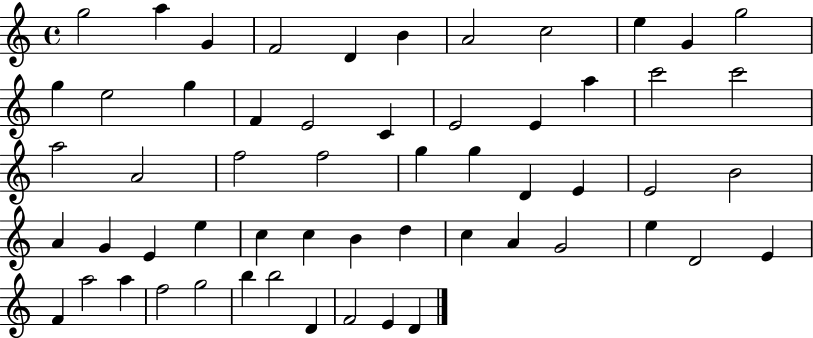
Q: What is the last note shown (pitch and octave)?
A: D4